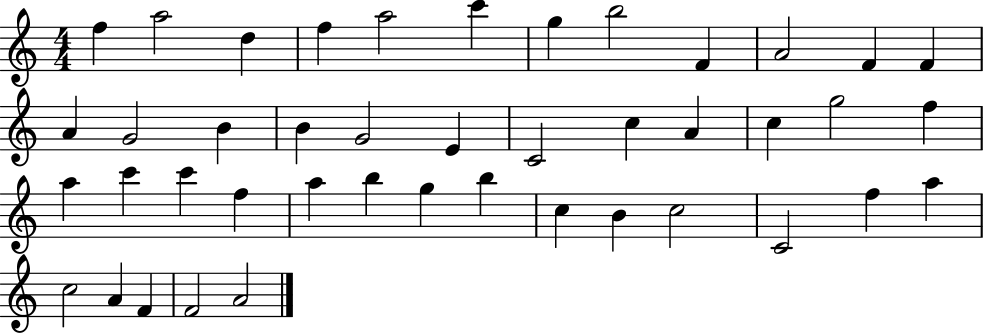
F5/q A5/h D5/q F5/q A5/h C6/q G5/q B5/h F4/q A4/h F4/q F4/q A4/q G4/h B4/q B4/q G4/h E4/q C4/h C5/q A4/q C5/q G5/h F5/q A5/q C6/q C6/q F5/q A5/q B5/q G5/q B5/q C5/q B4/q C5/h C4/h F5/q A5/q C5/h A4/q F4/q F4/h A4/h